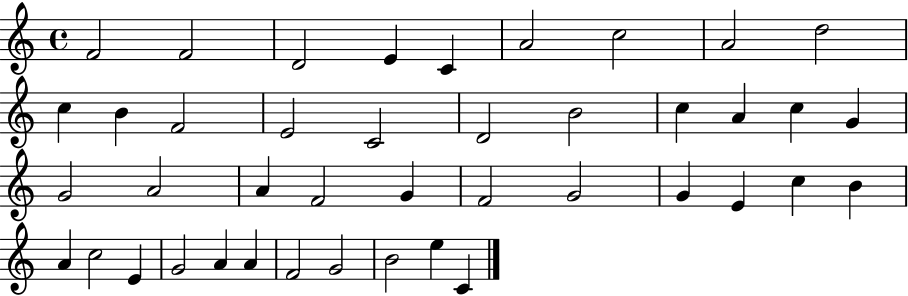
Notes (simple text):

F4/h F4/h D4/h E4/q C4/q A4/h C5/h A4/h D5/h C5/q B4/q F4/h E4/h C4/h D4/h B4/h C5/q A4/q C5/q G4/q G4/h A4/h A4/q F4/h G4/q F4/h G4/h G4/q E4/q C5/q B4/q A4/q C5/h E4/q G4/h A4/q A4/q F4/h G4/h B4/h E5/q C4/q